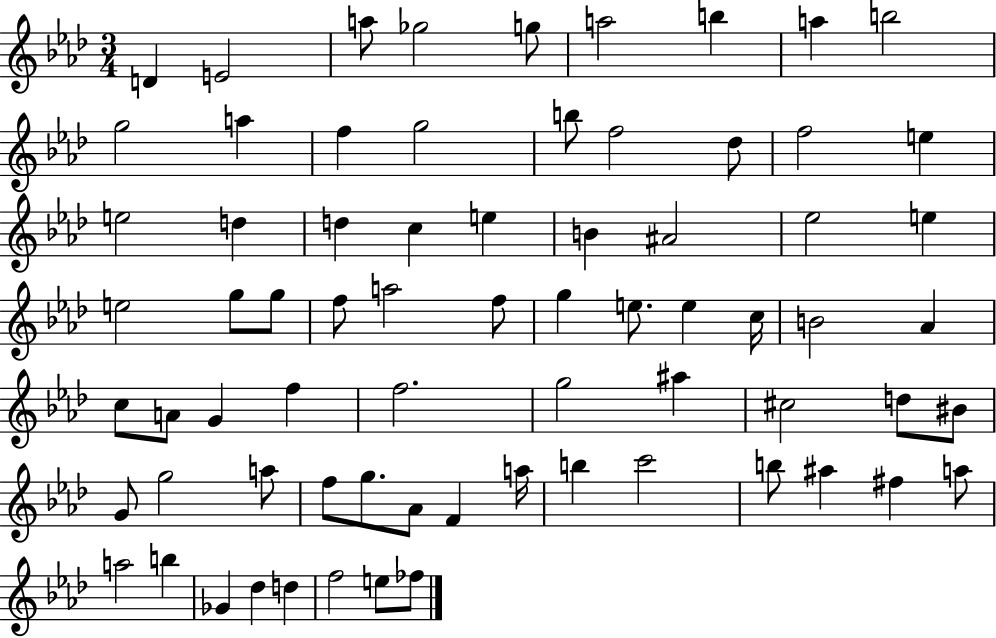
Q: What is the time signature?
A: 3/4